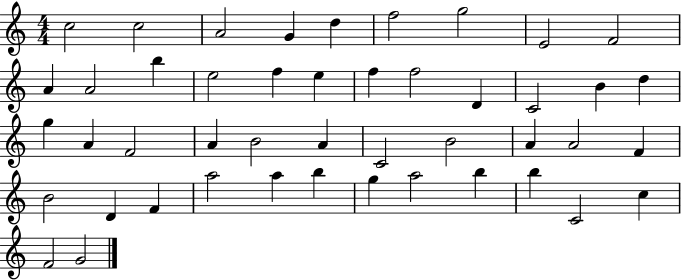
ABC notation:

X:1
T:
M:4/4
L:1/8
K:C
c4 c4 | A4 G2 d2 | f4 g4 | E4 F4 |
A2 A4 b2 | e4 f2 e2 | f2 f4 D2 | C4 B2 d2 |
g2 A2 F4 | A2 B4 A2 | C4 B4 | A2 A4 F2 |
B4 D2 F2 | a4 a2 b2 | g2 a4 b2 | b2 C4 c2 |
F4 G4 |]